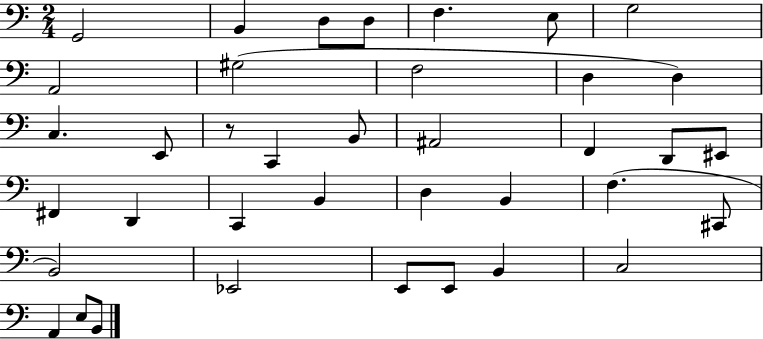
G2/h B2/q D3/e D3/e F3/q. E3/e G3/h A2/h G#3/h F3/h D3/q D3/q C3/q. E2/e R/e C2/q B2/e A#2/h F2/q D2/e E#2/e F#2/q D2/q C2/q B2/q D3/q B2/q F3/q. C#2/e B2/h Eb2/h E2/e E2/e B2/q C3/h A2/q E3/e B2/e